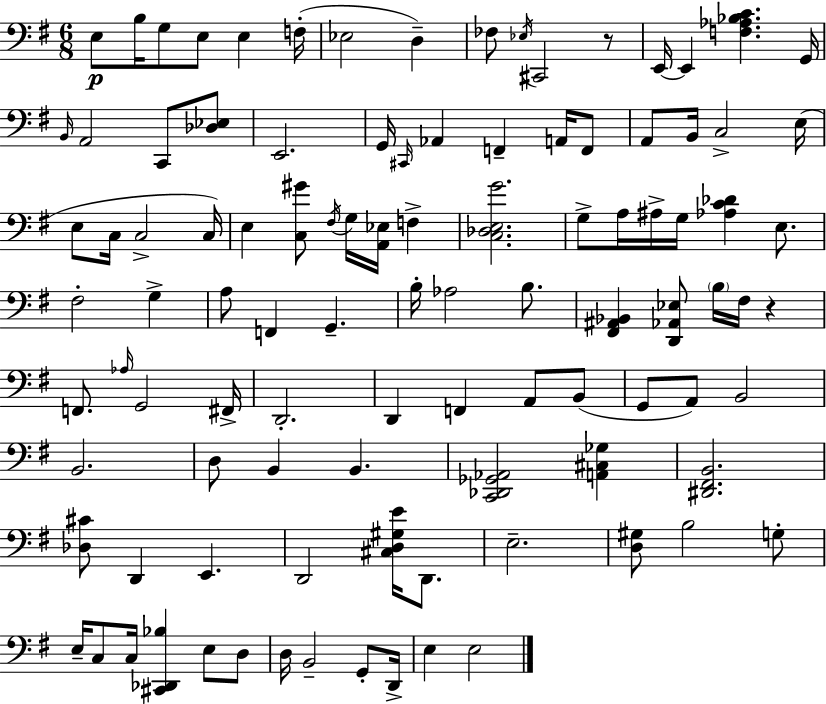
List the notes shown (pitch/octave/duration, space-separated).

E3/e B3/s G3/e E3/e E3/q F3/s Eb3/h D3/q Fb3/e {Eb3/s} C#2/h R/e E2/s E2/q [F3,Ab3,Bb3,C4]/q. G2/s {B2/s} A2/h C2/e [Db3,Eb3]/e E2/h. G2/s {C#2/s} Ab2/q F2/q A2/s F2/e A2/e B2/s C3/h E3/s E3/e C3/s C3/h C3/s E3/q [C3,G#4]/e {F#3/s} G3/s [A2,Eb3]/s F3/q [C3,Db3,E3,G4]/h. G3/e A3/s A#3/s G3/s [Ab3,C4,Db4]/q E3/e. F#3/h G3/q A3/e F2/q G2/q. B3/s Ab3/h B3/e. [F#2,A#2,Bb2]/q [D2,Ab2,Eb3]/e B3/s F#3/s R/q F2/e. {Ab3/s} G2/h F#2/s D2/h. D2/q F2/q A2/e B2/e G2/e A2/e B2/h B2/h. D3/e B2/q B2/q. [C2,Db2,Gb2,Ab2]/h [A2,C#3,Gb3]/q [D#2,F#2,B2]/h. [Db3,C#4]/e D2/q E2/q. D2/h [C#3,D3,G#3,E4]/s D2/e. E3/h. [D3,G#3]/e B3/h G3/e E3/s C3/e C3/s [C#2,Db2,Bb3]/q E3/e D3/e D3/s B2/h G2/e D2/s E3/q E3/h